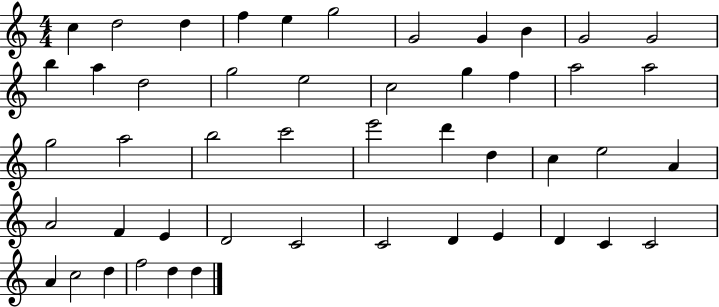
C5/q D5/h D5/q F5/q E5/q G5/h G4/h G4/q B4/q G4/h G4/h B5/q A5/q D5/h G5/h E5/h C5/h G5/q F5/q A5/h A5/h G5/h A5/h B5/h C6/h E6/h D6/q D5/q C5/q E5/h A4/q A4/h F4/q E4/q D4/h C4/h C4/h D4/q E4/q D4/q C4/q C4/h A4/q C5/h D5/q F5/h D5/q D5/q